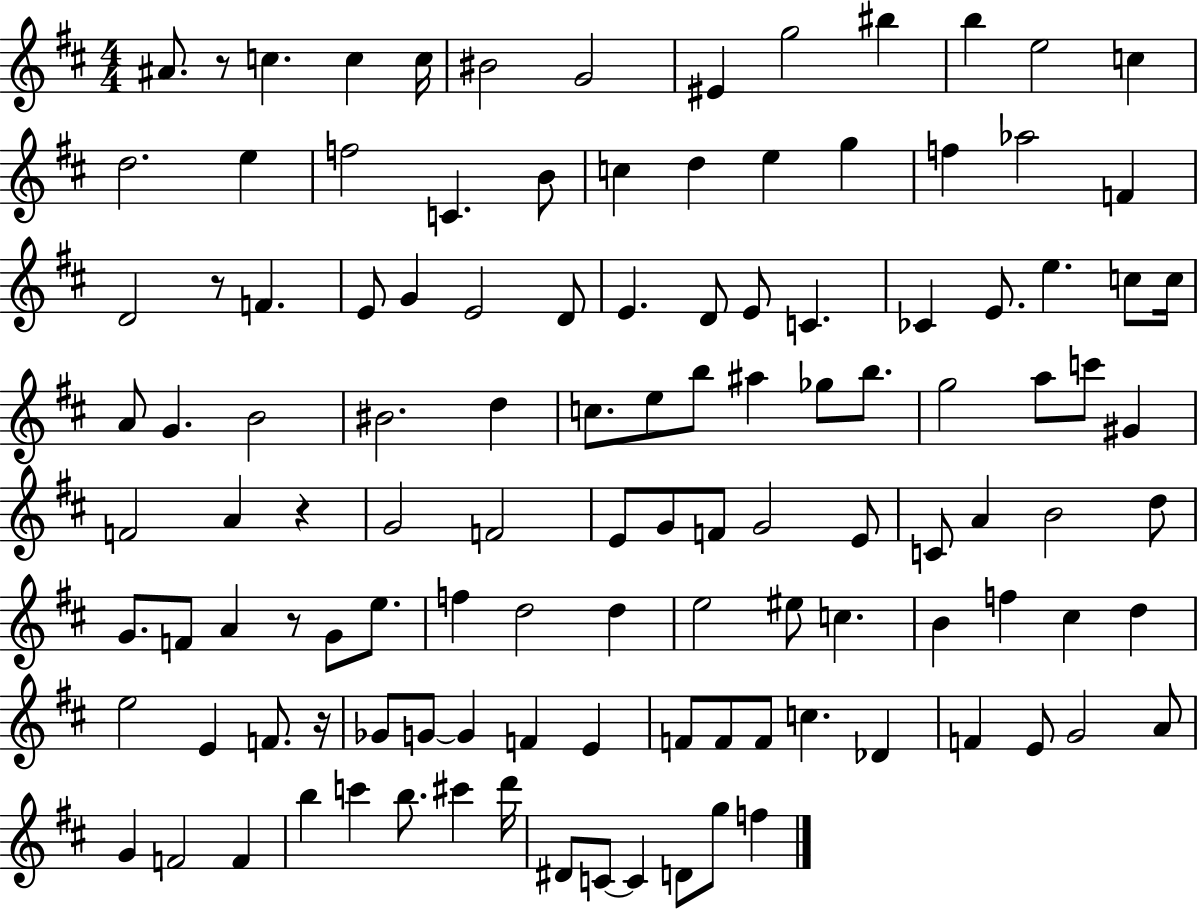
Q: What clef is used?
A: treble